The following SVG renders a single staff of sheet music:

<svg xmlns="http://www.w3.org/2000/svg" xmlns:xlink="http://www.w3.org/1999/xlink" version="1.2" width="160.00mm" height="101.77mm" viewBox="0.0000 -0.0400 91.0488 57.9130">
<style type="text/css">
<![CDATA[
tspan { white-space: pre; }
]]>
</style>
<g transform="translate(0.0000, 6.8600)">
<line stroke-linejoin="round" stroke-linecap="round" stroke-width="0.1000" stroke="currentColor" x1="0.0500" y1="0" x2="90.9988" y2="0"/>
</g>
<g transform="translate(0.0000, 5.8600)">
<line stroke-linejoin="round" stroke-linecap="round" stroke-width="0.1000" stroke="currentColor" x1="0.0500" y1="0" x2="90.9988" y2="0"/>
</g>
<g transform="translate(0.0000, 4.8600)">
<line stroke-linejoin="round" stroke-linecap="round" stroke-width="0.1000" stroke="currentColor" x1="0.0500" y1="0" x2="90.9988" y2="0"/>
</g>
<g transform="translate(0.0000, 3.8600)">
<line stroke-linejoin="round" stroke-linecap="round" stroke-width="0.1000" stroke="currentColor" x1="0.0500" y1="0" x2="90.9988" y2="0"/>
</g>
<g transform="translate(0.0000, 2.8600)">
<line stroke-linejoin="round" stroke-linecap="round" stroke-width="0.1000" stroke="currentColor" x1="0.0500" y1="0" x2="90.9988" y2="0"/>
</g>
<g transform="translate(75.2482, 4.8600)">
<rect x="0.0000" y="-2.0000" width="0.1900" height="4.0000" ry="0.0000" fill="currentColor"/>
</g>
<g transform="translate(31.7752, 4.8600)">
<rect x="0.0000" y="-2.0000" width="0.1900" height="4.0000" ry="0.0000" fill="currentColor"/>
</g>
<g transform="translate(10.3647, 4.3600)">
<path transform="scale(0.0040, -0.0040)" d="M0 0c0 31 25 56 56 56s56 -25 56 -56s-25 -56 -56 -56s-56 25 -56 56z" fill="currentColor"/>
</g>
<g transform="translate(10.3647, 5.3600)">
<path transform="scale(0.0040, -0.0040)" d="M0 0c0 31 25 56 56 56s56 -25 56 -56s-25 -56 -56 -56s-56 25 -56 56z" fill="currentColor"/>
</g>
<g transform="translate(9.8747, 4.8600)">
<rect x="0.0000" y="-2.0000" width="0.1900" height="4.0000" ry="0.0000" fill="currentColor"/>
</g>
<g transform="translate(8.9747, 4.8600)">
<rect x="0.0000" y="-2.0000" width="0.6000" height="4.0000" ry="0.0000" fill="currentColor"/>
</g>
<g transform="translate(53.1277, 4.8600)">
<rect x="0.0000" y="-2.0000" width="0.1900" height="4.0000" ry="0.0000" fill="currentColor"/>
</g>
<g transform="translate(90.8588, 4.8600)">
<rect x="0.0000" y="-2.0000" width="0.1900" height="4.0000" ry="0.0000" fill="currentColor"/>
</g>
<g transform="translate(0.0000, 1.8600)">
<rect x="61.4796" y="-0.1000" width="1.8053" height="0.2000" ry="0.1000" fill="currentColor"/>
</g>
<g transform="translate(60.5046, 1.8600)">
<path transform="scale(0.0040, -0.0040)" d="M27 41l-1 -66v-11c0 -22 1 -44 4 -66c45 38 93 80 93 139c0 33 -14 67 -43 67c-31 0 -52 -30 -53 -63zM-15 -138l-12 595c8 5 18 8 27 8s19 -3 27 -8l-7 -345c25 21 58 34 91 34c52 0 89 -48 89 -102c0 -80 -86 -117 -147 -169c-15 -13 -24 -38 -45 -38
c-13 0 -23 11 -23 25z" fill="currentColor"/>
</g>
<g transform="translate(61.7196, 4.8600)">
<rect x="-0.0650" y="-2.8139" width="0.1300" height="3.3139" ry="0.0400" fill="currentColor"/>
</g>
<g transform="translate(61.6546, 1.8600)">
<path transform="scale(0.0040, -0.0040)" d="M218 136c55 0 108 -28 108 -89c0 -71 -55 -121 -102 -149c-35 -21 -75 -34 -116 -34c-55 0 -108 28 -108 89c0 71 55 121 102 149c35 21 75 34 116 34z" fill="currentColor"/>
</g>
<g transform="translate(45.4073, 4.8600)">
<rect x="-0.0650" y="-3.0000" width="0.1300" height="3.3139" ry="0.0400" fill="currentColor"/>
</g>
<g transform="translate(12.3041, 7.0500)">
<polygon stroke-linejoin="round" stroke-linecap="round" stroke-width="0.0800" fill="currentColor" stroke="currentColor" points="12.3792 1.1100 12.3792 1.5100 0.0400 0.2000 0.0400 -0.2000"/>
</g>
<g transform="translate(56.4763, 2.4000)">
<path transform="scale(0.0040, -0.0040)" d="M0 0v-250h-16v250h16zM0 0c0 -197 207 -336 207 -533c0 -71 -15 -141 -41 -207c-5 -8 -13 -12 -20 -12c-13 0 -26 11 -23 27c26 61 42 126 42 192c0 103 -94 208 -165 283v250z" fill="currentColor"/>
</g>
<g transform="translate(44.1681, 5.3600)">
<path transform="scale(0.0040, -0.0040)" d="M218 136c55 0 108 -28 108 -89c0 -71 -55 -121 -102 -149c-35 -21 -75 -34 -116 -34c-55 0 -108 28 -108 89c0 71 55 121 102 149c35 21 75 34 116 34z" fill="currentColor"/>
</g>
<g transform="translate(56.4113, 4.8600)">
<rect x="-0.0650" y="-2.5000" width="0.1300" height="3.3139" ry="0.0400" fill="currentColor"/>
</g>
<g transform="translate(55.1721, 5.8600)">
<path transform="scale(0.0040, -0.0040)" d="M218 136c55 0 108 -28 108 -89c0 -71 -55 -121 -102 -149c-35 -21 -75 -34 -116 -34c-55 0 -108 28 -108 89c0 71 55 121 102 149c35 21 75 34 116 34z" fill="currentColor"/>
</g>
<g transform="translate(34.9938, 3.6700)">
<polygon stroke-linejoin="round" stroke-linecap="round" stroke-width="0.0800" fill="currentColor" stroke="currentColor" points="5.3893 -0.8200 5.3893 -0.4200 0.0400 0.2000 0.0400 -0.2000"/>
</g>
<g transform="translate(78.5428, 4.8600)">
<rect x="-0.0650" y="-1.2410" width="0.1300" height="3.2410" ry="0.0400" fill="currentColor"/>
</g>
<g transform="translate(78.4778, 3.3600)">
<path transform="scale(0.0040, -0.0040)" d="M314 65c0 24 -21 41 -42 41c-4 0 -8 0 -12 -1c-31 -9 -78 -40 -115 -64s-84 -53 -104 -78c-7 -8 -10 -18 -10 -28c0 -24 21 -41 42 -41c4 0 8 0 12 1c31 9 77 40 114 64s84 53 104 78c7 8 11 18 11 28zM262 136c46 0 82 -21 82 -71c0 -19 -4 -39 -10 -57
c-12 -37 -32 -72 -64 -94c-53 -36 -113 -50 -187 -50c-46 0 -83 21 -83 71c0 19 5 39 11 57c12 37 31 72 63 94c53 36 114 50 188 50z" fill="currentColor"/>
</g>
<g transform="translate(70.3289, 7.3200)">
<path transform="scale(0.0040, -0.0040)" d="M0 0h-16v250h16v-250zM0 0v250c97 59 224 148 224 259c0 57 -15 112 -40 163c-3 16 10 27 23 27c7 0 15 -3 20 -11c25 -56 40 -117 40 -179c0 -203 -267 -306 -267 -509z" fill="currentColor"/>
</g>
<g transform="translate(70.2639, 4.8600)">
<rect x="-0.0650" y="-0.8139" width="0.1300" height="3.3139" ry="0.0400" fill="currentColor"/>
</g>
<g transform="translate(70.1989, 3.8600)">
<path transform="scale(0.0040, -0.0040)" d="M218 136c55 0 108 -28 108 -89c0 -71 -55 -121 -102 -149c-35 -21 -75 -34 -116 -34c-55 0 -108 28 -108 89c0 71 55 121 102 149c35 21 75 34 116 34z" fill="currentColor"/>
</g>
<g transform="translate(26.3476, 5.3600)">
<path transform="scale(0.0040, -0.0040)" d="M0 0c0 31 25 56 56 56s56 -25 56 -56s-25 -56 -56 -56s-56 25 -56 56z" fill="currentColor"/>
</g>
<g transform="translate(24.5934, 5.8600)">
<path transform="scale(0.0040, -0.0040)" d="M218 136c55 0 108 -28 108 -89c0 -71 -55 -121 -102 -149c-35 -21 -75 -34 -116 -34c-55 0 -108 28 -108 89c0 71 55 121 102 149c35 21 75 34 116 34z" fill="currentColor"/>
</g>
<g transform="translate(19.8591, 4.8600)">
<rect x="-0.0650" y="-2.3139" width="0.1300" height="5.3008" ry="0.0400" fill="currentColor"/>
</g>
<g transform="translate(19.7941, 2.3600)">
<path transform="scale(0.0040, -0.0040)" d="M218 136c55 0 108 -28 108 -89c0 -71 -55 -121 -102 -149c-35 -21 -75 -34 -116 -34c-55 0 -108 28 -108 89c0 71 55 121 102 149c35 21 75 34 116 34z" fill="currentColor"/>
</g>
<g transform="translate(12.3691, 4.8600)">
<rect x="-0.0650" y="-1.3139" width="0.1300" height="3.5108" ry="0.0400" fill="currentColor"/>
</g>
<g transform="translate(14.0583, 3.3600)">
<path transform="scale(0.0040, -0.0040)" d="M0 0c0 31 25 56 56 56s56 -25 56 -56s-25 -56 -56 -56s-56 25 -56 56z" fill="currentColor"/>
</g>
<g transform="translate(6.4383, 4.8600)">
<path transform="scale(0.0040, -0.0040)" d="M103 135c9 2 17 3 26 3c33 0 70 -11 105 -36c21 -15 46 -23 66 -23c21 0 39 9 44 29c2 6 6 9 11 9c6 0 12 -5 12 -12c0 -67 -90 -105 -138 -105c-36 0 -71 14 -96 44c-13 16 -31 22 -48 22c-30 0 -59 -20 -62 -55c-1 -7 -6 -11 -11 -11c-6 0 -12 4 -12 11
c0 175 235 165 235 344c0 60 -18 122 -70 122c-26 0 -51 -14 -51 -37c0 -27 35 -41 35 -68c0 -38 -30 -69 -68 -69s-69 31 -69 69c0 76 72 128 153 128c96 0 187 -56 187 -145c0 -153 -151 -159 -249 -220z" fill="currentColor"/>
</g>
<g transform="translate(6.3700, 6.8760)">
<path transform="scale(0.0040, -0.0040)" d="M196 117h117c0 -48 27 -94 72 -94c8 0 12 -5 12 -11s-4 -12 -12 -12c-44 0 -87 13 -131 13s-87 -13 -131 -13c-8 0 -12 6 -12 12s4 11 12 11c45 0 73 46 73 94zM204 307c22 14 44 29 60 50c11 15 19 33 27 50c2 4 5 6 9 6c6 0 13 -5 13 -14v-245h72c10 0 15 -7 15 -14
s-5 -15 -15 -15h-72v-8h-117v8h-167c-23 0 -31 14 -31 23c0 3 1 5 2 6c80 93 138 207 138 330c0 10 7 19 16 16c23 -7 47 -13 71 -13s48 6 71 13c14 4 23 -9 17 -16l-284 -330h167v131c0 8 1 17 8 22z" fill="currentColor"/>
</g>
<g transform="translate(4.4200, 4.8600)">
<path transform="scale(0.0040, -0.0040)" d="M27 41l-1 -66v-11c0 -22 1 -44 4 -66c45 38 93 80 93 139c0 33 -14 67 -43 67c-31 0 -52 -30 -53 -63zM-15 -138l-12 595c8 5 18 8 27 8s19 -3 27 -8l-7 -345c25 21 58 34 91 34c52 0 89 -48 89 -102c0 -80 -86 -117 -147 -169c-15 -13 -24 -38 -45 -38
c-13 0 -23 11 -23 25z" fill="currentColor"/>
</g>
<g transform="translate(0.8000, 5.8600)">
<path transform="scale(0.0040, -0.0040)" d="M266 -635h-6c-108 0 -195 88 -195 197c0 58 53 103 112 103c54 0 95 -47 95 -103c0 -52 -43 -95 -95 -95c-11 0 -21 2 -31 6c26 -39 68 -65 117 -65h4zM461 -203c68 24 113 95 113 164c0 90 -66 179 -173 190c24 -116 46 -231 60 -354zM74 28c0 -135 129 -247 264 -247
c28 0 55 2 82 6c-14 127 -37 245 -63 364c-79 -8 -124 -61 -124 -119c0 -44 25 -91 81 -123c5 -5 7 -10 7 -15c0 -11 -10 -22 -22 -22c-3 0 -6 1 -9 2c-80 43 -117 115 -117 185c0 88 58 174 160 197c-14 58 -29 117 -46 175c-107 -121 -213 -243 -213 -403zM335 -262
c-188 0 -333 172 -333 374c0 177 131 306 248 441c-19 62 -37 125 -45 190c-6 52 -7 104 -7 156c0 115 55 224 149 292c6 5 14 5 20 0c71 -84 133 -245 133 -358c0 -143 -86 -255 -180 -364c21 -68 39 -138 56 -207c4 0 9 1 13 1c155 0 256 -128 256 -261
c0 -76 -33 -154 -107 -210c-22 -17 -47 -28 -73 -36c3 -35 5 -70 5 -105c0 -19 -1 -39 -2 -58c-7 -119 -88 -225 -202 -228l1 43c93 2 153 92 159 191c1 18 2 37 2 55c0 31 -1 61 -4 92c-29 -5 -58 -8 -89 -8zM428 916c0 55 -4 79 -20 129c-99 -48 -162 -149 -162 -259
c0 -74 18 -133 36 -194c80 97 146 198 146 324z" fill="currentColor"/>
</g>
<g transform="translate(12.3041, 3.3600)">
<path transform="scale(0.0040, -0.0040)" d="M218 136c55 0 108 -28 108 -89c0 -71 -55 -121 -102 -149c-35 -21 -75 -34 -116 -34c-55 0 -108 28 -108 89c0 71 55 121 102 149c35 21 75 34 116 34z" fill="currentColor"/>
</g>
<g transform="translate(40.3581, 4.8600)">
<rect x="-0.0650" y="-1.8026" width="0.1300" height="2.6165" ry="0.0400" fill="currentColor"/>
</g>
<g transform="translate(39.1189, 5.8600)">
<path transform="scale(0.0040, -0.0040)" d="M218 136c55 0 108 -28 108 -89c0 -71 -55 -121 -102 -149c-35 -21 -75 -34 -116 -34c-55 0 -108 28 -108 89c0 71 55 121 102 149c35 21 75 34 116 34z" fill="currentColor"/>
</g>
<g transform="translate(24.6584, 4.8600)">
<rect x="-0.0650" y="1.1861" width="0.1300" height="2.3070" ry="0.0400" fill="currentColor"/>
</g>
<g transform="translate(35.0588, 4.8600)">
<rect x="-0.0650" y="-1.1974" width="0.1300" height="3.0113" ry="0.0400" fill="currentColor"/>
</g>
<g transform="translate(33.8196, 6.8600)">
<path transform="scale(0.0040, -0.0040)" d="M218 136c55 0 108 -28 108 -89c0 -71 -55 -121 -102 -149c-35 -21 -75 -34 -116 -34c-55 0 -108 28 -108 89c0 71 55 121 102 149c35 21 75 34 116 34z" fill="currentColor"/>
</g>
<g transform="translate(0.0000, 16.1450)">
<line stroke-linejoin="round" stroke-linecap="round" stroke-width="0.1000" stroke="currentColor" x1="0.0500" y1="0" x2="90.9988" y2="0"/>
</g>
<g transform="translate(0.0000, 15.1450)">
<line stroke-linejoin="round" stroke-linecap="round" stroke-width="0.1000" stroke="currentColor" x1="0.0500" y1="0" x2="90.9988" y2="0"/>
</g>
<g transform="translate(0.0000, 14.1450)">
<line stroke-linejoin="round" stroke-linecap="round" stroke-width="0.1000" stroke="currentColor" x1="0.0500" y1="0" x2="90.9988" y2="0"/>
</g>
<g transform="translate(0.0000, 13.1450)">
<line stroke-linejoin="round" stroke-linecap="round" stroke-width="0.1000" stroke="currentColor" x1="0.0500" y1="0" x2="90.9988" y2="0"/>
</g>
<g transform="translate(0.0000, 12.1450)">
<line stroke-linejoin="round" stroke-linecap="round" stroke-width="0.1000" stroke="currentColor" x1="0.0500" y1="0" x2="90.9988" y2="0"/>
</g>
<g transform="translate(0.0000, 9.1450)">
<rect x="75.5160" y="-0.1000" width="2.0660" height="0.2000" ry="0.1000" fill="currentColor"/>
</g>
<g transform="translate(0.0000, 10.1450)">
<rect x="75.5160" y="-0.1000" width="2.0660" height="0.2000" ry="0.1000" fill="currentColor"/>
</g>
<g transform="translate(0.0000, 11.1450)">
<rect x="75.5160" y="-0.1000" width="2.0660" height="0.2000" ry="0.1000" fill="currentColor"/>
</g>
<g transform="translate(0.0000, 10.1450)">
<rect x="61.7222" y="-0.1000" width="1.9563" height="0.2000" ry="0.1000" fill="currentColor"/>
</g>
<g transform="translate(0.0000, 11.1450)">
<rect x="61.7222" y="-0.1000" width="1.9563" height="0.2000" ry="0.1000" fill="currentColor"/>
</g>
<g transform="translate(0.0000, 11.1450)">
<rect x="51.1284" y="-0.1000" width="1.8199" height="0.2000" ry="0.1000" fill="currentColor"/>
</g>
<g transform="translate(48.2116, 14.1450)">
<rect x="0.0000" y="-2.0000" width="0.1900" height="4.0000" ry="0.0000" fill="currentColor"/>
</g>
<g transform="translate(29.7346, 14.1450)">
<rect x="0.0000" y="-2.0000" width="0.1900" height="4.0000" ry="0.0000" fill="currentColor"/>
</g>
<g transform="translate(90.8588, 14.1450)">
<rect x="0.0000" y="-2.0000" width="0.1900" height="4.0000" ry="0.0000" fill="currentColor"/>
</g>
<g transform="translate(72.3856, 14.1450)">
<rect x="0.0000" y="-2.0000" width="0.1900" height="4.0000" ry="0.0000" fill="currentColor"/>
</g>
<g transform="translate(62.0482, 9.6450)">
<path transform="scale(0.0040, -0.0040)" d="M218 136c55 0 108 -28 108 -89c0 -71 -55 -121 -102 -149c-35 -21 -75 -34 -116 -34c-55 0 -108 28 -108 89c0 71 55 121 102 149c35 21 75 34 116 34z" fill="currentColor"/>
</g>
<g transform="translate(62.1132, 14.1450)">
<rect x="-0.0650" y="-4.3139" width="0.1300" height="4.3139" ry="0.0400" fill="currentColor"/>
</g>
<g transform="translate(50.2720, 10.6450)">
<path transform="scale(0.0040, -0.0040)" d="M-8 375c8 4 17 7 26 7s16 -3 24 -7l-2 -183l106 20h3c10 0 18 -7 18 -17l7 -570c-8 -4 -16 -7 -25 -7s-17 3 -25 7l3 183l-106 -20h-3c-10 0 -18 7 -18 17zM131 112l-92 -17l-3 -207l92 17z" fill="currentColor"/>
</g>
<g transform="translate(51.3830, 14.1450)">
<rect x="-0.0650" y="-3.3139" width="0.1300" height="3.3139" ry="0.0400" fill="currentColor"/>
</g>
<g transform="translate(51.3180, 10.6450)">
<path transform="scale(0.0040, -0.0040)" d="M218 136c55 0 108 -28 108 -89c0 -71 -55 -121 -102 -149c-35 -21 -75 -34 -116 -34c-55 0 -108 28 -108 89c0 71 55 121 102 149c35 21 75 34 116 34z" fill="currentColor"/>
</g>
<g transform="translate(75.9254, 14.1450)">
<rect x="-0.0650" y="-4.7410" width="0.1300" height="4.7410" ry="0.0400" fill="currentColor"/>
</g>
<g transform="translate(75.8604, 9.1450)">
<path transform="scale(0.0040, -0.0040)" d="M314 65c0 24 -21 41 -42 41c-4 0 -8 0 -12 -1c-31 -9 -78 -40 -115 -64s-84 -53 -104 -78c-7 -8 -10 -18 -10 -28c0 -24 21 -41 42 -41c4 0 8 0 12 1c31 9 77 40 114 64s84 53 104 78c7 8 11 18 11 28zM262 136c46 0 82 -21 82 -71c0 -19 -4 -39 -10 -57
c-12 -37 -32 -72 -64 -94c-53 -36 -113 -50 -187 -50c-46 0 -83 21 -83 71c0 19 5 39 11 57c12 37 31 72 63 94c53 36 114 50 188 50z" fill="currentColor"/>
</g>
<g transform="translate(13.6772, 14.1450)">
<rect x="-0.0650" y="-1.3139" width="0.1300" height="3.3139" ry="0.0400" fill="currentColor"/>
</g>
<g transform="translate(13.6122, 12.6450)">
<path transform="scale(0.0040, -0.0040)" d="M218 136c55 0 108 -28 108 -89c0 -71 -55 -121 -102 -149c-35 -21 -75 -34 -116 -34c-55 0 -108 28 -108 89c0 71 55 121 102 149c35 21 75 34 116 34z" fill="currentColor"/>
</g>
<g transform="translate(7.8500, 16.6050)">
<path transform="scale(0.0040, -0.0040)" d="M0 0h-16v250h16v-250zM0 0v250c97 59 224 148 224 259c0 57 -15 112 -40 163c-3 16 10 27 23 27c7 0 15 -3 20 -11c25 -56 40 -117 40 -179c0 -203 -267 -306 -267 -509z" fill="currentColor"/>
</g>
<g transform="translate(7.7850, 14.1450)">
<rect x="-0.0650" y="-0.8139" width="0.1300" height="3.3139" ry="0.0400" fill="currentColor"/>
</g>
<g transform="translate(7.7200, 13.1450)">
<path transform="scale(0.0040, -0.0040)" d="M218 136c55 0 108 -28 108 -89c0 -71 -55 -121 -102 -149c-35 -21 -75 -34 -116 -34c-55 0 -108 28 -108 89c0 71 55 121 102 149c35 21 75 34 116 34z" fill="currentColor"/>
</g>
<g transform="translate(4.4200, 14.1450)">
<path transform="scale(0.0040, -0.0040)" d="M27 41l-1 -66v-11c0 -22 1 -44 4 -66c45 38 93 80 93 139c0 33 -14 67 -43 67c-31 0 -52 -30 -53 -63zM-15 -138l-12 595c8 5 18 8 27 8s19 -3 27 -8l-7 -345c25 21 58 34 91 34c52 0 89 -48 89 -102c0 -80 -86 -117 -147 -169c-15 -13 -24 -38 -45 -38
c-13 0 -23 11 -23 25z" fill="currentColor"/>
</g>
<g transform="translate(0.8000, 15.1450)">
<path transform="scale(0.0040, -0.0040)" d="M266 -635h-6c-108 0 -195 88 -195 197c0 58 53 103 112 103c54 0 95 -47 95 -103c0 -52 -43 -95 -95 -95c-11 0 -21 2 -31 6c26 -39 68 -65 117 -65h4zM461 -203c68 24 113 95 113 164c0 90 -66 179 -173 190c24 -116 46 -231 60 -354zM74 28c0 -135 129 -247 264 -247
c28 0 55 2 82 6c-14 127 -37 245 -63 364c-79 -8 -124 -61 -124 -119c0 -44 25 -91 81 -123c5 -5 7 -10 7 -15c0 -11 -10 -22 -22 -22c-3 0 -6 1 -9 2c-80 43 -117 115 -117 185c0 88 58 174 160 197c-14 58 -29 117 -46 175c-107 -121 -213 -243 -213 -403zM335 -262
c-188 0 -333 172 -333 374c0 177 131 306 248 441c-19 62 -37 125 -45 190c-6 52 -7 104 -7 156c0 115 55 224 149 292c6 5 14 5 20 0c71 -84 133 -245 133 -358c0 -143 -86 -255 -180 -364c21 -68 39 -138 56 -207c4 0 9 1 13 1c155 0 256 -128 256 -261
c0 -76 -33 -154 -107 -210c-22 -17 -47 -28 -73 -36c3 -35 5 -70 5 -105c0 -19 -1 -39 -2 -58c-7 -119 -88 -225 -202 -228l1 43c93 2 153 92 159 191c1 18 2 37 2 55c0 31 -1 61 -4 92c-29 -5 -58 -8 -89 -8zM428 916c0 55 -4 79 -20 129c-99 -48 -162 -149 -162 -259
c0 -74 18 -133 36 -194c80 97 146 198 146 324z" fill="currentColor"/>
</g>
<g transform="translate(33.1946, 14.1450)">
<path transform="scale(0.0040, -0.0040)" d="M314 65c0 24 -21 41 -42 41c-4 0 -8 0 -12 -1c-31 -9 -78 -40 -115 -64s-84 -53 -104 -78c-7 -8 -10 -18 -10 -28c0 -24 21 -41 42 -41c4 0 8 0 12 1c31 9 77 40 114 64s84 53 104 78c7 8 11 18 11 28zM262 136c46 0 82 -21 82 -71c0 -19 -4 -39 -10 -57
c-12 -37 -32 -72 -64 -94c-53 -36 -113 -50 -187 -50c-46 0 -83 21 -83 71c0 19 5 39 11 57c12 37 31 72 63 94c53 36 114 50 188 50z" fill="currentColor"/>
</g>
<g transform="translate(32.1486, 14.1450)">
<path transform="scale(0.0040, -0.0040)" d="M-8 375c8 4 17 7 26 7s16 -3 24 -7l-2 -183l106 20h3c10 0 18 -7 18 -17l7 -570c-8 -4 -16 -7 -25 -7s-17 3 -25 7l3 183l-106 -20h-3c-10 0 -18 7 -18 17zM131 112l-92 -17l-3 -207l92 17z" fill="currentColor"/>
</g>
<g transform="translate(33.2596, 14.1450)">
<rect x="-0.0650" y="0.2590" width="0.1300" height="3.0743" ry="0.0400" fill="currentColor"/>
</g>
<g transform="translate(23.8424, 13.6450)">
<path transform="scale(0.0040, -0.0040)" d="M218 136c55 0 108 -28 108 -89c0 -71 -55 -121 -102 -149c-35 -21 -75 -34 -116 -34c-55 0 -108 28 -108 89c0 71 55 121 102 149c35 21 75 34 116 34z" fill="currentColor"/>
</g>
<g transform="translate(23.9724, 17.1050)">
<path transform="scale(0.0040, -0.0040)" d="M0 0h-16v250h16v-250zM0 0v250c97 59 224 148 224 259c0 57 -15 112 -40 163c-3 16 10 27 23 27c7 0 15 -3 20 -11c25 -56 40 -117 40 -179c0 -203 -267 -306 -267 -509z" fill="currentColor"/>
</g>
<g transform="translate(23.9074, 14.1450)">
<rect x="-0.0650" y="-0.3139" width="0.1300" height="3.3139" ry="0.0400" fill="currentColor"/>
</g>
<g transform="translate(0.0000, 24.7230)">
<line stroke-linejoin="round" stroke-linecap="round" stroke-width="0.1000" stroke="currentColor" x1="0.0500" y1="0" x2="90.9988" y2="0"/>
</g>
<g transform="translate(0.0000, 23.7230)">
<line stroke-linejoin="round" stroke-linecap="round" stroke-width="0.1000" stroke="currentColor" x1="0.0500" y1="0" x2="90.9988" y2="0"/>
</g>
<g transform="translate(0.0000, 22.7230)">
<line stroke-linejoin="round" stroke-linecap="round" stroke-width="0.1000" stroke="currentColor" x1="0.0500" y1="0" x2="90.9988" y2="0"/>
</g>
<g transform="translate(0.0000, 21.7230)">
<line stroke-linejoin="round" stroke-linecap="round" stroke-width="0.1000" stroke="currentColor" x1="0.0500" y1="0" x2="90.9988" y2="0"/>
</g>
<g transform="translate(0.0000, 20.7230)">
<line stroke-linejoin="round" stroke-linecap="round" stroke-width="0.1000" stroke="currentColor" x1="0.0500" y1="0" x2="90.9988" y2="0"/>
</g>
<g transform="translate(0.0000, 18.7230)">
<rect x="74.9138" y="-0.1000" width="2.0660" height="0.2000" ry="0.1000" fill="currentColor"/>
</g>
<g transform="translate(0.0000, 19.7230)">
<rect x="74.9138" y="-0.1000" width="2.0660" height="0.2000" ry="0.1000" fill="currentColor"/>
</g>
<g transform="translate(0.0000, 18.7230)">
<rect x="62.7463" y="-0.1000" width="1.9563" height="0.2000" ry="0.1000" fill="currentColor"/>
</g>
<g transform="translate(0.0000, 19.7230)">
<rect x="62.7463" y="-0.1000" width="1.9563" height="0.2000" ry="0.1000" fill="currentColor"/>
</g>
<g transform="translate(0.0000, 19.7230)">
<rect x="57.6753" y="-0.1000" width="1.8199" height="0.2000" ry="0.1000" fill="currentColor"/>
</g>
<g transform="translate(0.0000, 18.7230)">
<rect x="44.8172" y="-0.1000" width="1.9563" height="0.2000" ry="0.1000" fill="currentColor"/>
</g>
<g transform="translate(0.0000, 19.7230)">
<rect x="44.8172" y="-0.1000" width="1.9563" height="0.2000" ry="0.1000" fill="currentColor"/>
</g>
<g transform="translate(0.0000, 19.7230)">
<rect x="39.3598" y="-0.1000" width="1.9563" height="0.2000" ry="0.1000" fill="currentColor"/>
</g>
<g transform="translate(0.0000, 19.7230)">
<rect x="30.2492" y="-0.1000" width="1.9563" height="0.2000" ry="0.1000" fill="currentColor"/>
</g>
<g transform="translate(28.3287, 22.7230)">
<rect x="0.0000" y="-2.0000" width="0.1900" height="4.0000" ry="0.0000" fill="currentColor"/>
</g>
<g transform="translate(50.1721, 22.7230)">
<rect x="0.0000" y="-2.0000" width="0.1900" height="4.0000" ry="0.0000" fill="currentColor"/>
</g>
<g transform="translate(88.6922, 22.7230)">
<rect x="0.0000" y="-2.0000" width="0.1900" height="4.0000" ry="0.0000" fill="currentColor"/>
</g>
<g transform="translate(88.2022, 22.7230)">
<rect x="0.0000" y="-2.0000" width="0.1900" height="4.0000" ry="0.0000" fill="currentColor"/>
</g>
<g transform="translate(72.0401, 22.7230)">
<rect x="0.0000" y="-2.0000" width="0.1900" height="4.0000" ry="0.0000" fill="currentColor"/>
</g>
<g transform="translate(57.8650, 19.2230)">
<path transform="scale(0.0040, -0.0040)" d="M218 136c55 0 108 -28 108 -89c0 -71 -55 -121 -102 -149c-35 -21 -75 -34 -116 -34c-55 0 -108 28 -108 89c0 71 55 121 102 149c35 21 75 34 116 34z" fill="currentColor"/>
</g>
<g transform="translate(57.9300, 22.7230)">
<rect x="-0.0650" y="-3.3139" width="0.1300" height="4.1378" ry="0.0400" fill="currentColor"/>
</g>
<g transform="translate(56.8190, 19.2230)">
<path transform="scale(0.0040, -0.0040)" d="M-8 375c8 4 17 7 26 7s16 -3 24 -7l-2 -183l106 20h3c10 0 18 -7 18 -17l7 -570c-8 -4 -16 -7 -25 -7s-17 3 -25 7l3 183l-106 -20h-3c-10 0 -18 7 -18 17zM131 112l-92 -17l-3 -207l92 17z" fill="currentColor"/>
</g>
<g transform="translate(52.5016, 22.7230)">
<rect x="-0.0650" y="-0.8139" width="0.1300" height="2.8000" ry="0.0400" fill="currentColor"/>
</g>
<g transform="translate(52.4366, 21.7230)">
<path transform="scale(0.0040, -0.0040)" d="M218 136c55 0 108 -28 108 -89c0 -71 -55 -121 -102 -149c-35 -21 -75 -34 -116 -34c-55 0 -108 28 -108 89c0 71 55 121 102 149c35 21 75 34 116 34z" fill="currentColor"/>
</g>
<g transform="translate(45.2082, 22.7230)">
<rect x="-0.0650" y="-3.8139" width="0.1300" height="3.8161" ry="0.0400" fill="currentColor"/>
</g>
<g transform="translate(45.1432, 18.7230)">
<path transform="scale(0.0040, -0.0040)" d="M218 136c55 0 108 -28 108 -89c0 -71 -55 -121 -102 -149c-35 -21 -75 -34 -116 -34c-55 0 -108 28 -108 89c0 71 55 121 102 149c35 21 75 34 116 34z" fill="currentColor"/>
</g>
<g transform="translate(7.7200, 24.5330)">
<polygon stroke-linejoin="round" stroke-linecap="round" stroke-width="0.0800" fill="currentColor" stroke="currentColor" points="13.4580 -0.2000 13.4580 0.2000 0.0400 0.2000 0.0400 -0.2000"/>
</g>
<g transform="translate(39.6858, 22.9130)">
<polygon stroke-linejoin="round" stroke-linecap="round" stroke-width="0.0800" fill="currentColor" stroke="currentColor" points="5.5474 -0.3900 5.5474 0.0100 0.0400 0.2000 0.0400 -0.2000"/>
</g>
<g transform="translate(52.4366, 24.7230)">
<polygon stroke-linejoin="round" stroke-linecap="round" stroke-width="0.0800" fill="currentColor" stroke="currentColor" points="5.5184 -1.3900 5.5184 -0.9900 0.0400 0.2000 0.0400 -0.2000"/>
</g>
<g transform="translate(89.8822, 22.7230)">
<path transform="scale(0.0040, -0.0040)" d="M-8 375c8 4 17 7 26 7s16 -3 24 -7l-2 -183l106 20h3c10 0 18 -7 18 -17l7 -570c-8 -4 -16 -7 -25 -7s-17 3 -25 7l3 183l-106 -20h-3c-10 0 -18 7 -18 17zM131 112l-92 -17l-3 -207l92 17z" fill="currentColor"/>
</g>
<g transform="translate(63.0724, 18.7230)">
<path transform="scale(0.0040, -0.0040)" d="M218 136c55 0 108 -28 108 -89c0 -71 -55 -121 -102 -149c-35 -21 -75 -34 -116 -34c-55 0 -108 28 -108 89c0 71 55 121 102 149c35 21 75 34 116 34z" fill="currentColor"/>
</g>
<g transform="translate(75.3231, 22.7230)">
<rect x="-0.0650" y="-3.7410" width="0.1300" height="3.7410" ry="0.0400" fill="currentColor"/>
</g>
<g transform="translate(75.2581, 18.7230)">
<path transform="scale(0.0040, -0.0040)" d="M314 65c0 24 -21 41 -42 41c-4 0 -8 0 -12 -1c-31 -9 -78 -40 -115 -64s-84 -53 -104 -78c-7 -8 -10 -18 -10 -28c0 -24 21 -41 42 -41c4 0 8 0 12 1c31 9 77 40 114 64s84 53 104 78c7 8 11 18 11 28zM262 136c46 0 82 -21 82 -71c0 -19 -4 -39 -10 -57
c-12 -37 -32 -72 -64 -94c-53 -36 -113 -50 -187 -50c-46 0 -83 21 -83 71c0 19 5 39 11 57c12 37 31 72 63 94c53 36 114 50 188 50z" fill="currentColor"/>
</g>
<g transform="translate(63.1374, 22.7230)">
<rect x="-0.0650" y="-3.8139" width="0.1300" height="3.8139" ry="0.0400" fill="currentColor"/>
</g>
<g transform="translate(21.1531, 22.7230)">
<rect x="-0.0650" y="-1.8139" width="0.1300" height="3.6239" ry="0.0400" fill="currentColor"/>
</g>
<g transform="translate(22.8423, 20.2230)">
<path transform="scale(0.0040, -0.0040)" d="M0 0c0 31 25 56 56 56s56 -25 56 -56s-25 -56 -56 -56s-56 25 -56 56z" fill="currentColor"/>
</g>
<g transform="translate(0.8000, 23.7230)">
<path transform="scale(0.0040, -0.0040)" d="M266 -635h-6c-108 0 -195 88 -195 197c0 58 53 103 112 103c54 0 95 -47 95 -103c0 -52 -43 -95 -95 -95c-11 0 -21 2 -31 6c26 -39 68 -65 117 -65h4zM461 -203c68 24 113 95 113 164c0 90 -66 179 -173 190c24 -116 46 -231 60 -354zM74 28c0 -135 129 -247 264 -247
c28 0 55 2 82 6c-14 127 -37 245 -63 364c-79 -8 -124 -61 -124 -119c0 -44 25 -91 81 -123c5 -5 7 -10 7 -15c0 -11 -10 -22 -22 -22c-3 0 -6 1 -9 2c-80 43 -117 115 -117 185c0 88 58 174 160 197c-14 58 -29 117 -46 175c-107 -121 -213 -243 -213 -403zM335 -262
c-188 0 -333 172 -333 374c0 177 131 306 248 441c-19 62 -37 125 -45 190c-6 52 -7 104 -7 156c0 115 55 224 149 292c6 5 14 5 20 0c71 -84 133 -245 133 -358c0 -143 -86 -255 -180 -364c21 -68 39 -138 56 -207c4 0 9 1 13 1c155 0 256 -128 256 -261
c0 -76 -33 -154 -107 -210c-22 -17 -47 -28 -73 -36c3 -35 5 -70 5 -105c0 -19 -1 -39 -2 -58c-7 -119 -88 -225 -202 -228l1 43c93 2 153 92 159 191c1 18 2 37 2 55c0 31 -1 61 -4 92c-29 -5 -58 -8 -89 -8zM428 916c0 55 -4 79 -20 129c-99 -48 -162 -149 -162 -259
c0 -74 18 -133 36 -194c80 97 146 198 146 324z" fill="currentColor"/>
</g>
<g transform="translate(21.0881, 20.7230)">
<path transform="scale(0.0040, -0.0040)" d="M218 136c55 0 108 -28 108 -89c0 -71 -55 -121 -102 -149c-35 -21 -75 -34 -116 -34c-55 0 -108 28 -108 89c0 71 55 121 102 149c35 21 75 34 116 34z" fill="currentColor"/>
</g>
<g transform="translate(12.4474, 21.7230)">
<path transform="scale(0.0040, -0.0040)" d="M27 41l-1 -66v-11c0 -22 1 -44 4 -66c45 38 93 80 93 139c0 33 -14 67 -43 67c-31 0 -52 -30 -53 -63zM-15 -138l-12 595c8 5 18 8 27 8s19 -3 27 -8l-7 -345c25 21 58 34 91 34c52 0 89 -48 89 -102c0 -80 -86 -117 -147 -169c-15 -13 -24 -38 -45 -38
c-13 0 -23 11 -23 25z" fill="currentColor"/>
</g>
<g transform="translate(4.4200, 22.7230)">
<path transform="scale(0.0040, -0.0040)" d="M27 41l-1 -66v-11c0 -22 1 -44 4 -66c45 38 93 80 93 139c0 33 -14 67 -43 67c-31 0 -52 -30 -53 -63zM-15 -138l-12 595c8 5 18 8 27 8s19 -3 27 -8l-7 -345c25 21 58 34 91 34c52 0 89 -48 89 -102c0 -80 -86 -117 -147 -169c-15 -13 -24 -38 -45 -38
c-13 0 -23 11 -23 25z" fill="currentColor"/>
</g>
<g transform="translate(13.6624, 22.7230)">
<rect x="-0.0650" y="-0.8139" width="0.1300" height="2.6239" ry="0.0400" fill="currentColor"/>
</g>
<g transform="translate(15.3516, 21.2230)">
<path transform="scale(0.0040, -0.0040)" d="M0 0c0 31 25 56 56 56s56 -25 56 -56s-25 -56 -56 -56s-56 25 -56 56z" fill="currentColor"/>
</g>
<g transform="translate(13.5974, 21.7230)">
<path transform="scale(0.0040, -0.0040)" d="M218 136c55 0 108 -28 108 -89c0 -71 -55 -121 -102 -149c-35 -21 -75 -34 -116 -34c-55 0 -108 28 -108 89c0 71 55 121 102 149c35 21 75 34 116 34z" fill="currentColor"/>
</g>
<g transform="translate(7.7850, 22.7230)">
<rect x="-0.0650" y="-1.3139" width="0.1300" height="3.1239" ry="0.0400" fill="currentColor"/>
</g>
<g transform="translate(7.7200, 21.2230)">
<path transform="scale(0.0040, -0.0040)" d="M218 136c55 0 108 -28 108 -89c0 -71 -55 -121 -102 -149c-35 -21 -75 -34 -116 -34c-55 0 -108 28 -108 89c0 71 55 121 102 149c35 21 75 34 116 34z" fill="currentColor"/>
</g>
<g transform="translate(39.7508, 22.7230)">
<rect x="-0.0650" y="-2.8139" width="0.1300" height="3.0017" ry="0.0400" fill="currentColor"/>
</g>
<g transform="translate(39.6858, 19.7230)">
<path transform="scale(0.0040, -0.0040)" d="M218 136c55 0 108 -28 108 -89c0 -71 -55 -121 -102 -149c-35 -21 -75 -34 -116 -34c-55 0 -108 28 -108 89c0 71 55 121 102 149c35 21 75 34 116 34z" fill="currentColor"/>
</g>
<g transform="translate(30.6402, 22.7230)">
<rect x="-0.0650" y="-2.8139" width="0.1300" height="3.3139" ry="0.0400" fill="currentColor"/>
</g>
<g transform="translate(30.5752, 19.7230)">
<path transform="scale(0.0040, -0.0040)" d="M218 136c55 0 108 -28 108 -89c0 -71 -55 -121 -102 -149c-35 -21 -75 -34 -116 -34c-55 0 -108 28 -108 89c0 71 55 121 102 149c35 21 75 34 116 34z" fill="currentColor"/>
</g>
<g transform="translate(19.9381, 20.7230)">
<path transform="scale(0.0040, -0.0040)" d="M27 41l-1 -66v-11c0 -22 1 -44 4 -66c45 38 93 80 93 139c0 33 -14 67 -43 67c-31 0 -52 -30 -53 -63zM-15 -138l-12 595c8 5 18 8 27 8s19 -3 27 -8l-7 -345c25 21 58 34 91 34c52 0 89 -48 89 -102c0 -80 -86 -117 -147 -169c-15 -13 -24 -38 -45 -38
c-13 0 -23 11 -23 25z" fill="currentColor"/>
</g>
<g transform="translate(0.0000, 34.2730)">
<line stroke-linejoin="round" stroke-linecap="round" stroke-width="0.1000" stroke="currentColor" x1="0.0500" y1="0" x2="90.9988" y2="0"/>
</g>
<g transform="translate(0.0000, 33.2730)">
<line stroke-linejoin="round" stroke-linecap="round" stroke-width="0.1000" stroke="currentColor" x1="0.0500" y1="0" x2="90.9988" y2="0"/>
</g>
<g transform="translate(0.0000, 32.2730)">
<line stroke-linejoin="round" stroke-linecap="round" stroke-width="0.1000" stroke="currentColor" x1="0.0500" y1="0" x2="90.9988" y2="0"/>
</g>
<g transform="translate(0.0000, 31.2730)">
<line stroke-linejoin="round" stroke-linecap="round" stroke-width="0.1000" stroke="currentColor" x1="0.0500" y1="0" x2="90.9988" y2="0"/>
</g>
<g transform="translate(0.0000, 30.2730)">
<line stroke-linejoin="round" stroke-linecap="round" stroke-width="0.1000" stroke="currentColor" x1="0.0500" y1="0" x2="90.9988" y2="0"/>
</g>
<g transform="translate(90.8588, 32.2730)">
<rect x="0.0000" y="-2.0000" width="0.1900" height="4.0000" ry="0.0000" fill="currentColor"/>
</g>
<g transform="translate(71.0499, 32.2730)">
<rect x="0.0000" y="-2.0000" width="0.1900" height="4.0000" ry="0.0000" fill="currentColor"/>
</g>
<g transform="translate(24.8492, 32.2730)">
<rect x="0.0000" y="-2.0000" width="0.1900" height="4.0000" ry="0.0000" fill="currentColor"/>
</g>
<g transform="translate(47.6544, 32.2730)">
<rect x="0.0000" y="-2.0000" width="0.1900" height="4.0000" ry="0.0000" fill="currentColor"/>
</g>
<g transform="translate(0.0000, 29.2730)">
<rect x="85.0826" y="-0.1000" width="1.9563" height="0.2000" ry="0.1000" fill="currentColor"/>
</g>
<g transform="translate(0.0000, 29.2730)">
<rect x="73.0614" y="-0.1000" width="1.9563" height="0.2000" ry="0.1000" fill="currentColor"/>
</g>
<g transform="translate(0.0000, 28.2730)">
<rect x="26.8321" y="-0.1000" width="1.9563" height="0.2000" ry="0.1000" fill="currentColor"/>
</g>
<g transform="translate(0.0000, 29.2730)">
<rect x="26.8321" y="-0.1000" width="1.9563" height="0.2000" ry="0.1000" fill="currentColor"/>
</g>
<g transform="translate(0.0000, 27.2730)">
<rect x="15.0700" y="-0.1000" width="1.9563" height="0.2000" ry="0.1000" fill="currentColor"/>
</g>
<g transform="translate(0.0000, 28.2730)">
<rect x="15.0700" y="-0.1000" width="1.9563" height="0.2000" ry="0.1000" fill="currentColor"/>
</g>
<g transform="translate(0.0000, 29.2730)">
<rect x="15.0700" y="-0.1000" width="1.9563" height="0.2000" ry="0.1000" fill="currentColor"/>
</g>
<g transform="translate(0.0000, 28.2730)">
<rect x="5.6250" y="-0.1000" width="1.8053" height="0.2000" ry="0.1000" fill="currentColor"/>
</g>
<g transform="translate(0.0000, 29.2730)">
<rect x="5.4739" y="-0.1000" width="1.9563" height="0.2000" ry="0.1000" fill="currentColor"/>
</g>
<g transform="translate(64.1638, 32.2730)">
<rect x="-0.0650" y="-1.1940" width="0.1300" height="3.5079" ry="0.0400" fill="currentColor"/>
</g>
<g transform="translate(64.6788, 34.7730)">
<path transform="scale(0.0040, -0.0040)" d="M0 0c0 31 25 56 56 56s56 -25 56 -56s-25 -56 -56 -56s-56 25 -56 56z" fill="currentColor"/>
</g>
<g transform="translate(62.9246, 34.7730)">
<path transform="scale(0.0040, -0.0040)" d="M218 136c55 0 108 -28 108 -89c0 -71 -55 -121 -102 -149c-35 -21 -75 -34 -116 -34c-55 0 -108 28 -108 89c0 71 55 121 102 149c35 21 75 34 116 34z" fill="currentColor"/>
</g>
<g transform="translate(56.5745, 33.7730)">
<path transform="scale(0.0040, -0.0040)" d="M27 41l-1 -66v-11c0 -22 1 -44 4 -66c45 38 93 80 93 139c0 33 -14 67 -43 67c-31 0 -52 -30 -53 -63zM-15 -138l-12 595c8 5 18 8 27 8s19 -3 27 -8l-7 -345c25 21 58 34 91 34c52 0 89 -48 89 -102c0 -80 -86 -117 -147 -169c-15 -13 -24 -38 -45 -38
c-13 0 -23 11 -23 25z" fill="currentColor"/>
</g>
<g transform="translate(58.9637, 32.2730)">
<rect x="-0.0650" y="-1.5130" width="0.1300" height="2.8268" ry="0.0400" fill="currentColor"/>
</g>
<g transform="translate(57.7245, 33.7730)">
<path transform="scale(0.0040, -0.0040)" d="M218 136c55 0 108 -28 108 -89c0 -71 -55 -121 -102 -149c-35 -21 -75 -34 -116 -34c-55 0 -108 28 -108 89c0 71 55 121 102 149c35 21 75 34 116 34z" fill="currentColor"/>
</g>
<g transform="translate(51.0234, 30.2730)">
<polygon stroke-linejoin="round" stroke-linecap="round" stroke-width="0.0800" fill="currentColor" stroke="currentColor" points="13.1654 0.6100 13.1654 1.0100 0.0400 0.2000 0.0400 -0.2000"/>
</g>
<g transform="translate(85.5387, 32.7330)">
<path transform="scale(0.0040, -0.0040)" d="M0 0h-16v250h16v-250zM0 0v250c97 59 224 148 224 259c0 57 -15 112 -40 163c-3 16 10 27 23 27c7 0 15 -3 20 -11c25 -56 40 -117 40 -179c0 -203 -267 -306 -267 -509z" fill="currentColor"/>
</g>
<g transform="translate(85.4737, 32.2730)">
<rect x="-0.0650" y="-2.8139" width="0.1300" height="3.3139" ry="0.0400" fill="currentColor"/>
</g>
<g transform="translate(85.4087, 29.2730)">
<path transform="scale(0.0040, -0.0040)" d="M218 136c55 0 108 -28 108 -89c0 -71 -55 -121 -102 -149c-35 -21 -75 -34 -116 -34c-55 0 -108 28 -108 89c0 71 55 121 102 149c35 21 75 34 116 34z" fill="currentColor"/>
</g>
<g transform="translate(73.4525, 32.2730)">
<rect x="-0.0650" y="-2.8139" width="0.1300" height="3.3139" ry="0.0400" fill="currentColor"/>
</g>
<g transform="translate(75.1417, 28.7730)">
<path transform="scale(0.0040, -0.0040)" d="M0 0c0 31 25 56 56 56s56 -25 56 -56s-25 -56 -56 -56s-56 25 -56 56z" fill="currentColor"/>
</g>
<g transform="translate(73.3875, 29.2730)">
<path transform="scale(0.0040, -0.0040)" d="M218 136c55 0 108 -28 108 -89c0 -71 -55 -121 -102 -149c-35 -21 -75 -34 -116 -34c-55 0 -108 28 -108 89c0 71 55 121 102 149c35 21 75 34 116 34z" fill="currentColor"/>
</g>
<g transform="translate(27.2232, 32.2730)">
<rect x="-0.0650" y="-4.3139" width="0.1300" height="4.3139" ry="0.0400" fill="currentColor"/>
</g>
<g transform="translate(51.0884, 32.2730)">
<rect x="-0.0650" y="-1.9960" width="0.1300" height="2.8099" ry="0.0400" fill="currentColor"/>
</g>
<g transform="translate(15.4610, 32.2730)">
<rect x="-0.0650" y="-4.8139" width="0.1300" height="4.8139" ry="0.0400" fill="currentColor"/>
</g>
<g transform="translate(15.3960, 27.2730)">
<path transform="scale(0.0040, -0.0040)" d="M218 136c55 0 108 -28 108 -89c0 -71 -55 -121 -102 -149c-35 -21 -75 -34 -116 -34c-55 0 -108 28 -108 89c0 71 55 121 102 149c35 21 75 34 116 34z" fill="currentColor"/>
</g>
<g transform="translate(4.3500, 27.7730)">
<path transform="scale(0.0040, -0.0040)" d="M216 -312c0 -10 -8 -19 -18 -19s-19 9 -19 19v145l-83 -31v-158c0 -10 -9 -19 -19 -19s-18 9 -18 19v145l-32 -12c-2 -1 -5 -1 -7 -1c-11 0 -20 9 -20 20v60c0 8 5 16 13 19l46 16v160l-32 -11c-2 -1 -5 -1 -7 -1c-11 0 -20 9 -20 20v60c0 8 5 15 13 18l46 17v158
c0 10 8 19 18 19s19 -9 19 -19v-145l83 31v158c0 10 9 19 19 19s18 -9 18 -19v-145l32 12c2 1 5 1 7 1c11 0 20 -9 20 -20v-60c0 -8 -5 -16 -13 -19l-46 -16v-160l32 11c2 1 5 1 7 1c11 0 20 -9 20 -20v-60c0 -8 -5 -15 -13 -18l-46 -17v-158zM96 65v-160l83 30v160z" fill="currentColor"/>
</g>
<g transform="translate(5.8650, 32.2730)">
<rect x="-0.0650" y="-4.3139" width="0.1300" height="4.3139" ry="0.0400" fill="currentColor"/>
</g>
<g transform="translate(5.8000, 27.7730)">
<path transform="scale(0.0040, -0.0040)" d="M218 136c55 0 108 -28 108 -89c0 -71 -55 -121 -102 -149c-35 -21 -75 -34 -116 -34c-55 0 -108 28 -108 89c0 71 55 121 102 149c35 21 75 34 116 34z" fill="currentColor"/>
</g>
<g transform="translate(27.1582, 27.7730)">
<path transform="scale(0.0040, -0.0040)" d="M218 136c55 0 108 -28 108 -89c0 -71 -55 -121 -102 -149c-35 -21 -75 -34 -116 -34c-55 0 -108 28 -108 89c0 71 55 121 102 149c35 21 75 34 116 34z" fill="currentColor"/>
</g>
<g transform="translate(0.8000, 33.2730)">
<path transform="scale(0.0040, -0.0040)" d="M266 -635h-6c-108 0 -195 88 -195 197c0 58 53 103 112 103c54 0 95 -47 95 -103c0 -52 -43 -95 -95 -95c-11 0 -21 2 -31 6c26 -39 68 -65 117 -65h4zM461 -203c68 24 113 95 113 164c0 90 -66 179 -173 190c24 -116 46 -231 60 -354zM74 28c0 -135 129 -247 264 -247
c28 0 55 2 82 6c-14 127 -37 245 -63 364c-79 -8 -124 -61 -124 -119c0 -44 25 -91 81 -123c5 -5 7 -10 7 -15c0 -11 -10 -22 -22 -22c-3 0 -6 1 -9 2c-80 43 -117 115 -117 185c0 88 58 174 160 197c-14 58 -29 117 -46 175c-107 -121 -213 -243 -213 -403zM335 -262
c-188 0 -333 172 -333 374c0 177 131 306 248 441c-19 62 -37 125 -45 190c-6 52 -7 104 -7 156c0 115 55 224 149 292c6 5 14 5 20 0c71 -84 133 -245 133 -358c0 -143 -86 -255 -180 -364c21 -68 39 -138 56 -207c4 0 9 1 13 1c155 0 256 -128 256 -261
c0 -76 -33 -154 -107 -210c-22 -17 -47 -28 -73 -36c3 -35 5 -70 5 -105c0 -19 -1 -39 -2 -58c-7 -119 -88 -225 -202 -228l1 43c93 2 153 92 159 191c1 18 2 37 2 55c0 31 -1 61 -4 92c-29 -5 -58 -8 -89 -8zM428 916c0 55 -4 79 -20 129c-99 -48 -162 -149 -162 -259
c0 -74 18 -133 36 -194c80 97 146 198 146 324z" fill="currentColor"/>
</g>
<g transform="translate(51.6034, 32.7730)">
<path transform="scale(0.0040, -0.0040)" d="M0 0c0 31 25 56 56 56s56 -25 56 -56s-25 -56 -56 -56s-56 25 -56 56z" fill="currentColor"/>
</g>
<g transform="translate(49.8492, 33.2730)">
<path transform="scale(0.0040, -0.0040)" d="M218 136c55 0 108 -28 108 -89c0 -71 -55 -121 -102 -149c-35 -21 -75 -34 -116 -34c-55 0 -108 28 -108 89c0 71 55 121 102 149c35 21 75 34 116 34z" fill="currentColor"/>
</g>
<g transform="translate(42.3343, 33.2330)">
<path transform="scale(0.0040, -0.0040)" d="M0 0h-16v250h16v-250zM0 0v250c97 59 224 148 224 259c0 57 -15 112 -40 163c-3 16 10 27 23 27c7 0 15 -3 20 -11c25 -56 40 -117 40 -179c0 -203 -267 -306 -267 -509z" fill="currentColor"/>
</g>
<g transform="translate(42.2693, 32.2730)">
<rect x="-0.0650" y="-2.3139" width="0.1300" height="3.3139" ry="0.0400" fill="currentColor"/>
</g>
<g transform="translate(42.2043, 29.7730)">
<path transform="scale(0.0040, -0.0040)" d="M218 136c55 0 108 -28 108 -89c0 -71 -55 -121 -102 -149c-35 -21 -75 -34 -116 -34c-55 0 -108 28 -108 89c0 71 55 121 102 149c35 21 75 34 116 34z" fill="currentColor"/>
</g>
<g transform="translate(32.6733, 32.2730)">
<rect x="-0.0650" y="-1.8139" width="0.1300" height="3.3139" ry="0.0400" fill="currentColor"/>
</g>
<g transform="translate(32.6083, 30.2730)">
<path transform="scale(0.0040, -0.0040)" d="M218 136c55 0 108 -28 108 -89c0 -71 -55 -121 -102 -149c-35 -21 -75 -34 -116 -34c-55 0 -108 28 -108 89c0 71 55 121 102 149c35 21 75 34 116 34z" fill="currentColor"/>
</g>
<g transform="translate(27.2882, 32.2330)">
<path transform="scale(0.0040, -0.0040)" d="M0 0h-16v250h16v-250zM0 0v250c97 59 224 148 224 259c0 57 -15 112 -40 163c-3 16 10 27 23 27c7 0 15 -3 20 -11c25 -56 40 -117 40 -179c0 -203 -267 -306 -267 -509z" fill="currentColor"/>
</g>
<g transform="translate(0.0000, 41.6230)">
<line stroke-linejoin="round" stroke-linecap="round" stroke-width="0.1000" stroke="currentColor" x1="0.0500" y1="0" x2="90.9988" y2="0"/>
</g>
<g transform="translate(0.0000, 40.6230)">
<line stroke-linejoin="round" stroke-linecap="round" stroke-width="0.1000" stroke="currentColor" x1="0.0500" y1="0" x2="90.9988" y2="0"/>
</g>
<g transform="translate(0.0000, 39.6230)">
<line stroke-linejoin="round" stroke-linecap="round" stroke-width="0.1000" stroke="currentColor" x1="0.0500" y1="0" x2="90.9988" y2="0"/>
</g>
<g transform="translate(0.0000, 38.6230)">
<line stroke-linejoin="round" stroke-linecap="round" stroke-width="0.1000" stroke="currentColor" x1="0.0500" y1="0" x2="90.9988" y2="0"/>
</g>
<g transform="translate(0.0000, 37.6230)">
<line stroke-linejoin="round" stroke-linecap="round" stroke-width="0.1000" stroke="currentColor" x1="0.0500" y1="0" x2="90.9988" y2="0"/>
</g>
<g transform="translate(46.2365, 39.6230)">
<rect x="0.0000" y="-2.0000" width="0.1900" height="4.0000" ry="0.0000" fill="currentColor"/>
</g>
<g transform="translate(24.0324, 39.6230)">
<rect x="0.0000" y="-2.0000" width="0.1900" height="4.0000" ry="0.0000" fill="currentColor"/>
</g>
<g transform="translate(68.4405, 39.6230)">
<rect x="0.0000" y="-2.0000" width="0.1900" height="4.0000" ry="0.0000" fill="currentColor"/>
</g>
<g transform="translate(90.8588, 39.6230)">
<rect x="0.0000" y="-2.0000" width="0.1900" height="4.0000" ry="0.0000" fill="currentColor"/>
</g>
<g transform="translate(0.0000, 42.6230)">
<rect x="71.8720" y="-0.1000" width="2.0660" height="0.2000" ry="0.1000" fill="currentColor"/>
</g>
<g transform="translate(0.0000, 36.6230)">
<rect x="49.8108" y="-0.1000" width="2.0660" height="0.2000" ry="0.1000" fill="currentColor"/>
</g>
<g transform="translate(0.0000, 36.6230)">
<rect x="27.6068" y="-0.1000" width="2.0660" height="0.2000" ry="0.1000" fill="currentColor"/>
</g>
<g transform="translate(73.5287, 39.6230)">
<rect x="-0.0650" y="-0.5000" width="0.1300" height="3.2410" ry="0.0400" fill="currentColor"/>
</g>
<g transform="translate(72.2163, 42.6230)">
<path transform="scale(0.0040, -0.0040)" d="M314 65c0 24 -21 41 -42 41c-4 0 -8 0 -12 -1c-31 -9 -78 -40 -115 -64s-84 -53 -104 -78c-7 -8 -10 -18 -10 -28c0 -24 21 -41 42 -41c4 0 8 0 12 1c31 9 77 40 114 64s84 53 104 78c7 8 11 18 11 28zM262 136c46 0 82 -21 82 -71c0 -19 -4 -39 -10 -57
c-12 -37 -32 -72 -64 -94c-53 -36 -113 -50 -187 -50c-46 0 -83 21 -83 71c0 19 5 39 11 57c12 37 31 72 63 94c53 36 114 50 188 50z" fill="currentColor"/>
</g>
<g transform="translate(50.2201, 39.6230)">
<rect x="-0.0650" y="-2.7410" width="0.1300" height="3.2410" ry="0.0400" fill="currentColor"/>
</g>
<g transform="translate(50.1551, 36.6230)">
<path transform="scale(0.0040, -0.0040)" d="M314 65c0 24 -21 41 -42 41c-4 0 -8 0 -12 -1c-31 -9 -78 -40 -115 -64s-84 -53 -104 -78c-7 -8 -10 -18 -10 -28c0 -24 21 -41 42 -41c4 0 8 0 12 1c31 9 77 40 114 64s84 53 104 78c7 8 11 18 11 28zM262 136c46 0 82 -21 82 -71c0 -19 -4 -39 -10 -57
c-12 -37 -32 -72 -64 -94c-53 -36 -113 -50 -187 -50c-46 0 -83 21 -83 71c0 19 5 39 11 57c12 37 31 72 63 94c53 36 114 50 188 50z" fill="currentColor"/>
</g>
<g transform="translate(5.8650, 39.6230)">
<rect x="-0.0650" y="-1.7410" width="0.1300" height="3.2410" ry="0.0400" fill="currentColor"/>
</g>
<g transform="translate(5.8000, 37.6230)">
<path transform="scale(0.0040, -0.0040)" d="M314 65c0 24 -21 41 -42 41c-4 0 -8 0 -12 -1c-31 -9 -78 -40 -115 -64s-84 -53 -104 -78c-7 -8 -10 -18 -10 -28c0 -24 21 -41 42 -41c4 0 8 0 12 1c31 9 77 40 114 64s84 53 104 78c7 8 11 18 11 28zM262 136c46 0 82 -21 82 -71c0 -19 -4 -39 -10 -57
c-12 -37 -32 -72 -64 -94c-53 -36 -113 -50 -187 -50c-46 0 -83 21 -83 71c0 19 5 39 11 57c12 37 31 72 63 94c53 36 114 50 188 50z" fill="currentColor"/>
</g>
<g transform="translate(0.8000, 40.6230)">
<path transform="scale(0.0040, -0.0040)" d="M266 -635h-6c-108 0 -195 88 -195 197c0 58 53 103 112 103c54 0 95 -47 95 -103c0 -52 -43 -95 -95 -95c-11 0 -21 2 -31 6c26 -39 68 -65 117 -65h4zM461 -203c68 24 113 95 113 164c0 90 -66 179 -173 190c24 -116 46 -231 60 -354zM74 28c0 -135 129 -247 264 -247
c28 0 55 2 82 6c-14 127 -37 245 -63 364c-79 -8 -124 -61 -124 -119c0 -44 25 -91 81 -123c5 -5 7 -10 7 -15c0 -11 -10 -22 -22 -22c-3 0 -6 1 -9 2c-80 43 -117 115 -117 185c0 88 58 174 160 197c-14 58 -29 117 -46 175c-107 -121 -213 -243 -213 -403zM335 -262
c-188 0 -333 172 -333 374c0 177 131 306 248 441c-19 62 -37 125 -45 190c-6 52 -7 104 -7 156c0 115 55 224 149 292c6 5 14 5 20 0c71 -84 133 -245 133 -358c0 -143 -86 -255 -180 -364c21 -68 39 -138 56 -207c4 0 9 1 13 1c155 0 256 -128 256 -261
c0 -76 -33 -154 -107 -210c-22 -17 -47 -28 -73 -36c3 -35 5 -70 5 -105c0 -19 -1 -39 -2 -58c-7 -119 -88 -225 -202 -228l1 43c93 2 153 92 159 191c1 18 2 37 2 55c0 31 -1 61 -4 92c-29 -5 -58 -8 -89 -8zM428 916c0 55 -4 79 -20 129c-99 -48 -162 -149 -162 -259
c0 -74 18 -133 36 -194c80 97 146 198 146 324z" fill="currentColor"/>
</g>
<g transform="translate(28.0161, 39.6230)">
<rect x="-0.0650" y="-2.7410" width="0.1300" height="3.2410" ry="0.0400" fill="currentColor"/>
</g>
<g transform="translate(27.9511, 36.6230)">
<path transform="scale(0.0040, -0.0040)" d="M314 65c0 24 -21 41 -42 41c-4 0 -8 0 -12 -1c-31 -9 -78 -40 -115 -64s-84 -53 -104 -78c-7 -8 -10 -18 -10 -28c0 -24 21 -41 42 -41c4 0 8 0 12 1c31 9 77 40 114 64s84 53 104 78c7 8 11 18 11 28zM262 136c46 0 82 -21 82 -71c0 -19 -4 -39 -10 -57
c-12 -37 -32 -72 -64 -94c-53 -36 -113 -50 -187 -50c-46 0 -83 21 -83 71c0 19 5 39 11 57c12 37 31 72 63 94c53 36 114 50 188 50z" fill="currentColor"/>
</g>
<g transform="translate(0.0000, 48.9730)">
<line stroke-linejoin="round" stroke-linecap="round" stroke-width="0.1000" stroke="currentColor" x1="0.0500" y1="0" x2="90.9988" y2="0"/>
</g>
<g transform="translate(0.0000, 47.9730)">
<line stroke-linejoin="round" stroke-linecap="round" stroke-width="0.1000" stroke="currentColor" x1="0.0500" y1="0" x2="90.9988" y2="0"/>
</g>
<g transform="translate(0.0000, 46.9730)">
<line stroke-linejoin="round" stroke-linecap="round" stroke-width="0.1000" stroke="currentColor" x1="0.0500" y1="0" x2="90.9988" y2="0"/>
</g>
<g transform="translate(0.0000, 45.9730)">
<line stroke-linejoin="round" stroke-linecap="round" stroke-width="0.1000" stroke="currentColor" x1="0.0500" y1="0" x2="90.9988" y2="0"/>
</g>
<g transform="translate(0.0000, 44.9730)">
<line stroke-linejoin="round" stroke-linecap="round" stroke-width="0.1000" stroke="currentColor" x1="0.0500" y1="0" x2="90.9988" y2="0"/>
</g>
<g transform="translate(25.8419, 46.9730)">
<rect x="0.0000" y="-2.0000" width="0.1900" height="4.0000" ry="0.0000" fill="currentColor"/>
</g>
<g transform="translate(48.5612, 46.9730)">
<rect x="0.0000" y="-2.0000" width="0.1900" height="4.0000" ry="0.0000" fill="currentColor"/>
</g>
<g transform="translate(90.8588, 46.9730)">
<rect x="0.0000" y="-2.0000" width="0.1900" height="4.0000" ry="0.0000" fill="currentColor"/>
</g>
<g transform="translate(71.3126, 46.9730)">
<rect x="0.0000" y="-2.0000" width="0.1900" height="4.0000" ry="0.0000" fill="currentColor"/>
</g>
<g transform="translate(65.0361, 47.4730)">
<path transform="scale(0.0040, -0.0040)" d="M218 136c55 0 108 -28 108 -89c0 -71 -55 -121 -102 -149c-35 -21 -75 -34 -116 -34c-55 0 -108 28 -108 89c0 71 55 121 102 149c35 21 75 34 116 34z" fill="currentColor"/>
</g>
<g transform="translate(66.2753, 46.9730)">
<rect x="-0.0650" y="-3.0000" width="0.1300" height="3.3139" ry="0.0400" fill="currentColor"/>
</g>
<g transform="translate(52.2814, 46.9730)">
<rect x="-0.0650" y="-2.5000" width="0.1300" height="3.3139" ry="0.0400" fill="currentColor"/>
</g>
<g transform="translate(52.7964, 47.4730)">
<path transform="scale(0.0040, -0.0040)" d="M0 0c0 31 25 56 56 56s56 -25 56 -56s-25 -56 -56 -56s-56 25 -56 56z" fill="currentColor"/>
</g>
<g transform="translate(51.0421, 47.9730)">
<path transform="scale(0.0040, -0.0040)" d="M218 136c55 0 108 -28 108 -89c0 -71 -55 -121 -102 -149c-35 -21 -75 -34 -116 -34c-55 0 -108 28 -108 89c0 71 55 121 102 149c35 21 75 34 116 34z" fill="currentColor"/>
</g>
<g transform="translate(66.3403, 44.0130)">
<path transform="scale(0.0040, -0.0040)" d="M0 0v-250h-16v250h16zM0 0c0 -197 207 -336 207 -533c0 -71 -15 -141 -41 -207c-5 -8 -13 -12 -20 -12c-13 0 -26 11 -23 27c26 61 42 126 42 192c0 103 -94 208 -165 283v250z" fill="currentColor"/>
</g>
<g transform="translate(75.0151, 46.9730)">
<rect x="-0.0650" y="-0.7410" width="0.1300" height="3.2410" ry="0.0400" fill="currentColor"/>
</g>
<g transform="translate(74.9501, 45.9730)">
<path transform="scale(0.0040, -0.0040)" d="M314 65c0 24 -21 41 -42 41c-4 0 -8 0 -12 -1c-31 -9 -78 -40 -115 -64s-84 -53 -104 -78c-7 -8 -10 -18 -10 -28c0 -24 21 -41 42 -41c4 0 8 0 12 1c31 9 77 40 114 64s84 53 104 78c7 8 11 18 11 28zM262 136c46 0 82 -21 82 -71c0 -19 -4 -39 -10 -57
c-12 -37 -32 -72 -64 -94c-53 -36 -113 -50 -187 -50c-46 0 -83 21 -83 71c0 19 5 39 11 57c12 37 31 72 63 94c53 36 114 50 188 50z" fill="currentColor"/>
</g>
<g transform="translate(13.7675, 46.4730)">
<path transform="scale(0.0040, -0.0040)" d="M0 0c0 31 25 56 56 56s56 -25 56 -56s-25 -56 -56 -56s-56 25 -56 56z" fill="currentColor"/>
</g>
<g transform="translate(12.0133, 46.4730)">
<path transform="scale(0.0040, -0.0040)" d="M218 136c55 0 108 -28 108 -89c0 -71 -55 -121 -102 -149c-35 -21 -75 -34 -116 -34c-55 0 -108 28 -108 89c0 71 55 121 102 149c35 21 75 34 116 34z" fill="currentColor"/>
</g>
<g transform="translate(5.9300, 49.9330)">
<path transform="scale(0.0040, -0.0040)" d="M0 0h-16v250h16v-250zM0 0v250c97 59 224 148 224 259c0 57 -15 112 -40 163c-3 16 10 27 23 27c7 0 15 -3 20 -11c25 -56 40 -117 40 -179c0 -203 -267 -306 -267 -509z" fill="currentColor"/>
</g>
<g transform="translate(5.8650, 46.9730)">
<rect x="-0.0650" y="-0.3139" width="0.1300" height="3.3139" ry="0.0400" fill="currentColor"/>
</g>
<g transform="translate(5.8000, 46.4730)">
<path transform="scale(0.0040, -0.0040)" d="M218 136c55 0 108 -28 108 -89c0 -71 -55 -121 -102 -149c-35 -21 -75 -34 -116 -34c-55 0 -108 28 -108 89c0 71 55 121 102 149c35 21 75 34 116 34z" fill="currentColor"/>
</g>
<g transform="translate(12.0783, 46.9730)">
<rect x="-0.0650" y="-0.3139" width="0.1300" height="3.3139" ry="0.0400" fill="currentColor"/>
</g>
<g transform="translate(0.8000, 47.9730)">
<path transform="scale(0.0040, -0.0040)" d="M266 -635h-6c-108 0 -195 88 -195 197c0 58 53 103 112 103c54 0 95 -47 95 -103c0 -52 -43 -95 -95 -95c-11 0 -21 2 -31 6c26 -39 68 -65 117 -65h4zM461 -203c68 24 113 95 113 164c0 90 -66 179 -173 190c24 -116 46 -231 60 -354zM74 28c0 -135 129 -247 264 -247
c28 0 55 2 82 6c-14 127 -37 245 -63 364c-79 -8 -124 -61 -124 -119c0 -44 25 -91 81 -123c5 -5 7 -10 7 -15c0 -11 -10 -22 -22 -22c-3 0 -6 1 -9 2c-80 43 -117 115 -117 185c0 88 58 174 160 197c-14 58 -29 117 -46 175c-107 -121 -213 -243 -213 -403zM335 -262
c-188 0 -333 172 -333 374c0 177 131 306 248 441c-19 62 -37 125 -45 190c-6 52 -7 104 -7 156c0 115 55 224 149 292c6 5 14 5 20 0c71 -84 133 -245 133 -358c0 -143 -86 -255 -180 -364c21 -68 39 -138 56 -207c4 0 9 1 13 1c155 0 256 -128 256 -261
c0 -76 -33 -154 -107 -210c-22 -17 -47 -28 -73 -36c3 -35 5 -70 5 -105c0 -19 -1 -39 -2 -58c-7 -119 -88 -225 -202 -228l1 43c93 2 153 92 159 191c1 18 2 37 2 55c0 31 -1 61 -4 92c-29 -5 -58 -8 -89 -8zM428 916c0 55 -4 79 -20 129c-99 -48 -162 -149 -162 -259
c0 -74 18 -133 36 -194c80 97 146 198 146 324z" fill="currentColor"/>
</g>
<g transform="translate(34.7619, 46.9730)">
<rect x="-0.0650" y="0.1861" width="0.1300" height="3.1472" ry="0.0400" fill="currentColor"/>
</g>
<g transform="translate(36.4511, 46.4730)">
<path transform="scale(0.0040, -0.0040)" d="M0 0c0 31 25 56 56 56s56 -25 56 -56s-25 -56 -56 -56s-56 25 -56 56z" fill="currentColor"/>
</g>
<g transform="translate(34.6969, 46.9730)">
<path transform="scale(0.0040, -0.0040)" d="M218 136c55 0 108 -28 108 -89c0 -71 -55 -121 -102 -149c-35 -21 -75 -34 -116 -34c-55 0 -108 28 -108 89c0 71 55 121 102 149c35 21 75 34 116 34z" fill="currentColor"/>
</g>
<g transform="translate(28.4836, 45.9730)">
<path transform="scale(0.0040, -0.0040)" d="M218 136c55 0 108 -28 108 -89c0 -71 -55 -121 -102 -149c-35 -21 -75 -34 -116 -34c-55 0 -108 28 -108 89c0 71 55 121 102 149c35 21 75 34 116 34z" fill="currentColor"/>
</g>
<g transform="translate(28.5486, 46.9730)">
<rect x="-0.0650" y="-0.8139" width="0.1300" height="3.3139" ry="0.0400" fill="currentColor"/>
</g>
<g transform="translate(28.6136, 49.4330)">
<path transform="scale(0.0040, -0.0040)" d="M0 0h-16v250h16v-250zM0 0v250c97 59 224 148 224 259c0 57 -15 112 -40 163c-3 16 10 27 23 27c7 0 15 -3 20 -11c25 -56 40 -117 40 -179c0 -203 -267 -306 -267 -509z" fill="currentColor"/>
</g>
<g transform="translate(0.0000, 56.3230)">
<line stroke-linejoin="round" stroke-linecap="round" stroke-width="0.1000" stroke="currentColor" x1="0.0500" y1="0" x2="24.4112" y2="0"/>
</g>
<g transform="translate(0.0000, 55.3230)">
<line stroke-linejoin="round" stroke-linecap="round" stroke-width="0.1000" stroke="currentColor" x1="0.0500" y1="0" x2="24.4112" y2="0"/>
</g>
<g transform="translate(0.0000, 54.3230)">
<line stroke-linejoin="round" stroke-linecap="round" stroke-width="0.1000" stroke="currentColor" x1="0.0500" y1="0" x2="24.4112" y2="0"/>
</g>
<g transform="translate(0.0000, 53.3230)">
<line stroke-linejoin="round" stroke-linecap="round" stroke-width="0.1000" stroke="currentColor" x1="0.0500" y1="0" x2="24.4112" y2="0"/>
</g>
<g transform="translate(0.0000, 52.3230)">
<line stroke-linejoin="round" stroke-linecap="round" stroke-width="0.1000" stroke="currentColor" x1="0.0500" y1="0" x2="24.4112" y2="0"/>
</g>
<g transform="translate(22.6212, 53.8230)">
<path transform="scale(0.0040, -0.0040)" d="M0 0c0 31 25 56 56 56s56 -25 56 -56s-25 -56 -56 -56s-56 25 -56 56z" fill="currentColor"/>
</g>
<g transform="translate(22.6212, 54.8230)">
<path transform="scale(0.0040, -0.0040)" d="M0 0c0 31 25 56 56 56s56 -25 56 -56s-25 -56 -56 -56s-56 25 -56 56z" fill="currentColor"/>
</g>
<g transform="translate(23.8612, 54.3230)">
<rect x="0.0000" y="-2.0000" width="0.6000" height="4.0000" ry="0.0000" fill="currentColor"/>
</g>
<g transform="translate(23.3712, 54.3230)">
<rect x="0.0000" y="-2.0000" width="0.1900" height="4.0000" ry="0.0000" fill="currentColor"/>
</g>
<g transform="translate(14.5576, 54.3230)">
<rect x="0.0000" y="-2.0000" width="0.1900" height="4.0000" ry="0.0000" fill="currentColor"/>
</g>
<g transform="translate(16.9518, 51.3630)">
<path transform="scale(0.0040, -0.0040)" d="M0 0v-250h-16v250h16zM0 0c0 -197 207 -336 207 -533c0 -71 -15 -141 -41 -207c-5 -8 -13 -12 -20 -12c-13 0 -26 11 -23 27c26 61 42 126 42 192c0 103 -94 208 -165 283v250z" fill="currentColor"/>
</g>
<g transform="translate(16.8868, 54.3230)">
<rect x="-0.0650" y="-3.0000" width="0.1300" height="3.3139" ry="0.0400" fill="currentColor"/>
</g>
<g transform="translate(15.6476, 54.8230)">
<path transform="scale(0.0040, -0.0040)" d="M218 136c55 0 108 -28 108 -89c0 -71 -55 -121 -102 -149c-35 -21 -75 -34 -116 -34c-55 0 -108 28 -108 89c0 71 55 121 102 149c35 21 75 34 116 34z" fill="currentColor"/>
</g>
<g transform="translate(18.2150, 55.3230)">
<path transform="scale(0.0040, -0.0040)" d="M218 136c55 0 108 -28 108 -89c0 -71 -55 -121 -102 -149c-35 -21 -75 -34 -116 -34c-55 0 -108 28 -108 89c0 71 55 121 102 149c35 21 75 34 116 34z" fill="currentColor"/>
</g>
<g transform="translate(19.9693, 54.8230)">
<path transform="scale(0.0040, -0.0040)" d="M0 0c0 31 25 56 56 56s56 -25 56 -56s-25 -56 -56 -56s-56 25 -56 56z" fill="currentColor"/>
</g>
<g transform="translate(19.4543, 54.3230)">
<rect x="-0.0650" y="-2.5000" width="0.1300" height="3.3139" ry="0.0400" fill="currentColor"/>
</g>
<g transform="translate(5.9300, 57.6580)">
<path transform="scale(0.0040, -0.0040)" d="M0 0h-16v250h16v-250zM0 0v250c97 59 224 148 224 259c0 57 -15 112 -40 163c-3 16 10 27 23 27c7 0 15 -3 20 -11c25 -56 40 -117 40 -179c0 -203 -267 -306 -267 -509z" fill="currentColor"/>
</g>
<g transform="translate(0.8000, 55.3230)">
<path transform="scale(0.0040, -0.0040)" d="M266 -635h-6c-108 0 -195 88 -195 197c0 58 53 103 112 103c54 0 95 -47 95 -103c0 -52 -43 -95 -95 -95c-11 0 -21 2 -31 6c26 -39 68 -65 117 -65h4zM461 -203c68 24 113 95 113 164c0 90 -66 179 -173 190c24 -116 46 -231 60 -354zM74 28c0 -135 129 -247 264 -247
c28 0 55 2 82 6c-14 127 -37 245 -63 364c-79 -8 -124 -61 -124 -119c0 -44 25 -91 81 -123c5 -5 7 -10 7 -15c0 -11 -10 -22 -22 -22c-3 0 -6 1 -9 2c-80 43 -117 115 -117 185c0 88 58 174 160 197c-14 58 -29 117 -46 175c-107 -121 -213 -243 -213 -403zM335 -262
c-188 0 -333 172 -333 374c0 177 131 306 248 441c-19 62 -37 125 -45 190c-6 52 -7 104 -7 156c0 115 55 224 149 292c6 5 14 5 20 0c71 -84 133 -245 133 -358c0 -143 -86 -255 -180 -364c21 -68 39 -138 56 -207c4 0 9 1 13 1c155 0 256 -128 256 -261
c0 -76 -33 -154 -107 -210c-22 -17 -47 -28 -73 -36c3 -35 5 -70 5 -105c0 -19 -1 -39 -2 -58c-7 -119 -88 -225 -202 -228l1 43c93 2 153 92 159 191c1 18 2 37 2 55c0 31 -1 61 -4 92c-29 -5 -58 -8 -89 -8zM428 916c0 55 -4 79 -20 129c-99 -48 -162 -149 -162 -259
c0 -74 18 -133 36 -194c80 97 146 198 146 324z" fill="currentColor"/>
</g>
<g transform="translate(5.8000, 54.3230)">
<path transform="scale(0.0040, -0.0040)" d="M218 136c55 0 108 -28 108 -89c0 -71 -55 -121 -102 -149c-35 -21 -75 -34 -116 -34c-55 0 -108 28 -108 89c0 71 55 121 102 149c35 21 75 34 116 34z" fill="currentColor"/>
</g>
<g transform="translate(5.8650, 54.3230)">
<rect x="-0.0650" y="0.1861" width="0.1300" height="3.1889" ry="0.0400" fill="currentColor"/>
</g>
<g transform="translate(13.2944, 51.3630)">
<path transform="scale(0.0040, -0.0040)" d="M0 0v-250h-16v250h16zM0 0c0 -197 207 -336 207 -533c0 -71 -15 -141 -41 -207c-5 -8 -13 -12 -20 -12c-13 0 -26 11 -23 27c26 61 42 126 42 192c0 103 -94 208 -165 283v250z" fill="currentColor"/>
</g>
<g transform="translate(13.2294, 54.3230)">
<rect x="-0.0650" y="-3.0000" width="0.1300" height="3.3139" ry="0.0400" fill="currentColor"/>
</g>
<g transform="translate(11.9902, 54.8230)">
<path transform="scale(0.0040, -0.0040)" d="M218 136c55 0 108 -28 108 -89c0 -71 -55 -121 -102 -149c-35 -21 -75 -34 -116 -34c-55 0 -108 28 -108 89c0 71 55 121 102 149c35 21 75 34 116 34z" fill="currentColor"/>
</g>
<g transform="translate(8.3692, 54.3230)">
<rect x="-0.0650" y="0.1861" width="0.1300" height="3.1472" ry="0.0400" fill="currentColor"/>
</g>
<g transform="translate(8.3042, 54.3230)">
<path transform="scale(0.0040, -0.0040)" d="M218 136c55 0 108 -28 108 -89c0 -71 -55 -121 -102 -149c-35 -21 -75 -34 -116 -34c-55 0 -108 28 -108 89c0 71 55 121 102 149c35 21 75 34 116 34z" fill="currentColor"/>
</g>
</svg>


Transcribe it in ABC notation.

X:1
T:
M:2/4
L:1/8
K:F
|: e3/2 g G3/2 | E G A2 | G _a2 d | e4 |
d e2 c | =B4 | =b2 d'2 | e'4 |
e _d3/2 _f3/2 | a2 a c' | d =b c'2 | c'4 ||
K:C
^d'2 e'2 | d' f2 g | G3/2 _F D3/2 | a3 a |
f4 | a4 | a4 | C4 |
c c3 | d B3 | G3 A | d4 |
B B2 A | A G3 :|